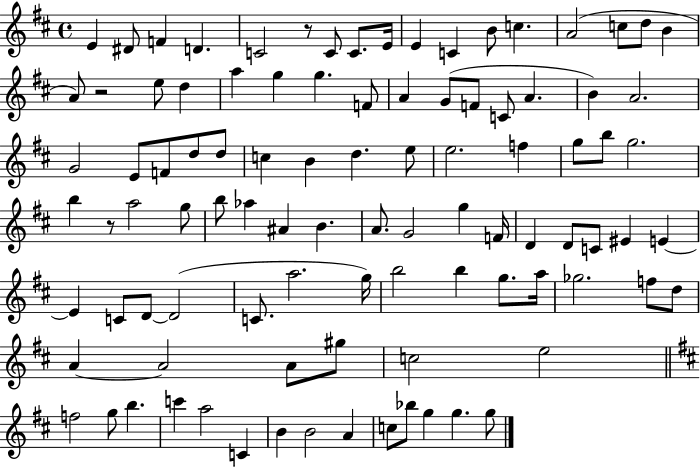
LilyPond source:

{
  \clef treble
  \time 4/4
  \defaultTimeSignature
  \key d \major
  e'4 dis'8 f'4 d'4. | c'2 r8 c'8 c'8. e'16 | e'4 c'4 b'8 c''4. | a'2( c''8 d''8 b'4 | \break a'8) r2 e''8 d''4 | a''4 g''4 g''4. f'8 | a'4 g'8( f'8 c'8 a'4. | b'4) a'2. | \break g'2 e'8 f'8 d''8 d''8 | c''4 b'4 d''4. e''8 | e''2. f''4 | g''8 b''8 g''2. | \break b''4 r8 a''2 g''8 | b''8 aes''4 ais'4 b'4. | a'8. g'2 g''4 f'16 | d'4 d'8 c'8 eis'4 e'4~ | \break e'4 c'8 d'8~ d'2( | c'8. a''2. g''16) | b''2 b''4 g''8. a''16 | ges''2. f''8 d''8 | \break a'4~ a'2 a'8 gis''8 | c''2 e''2 | \bar "||" \break \key d \major f''2 g''8 b''4. | c'''4 a''2 c'4 | b'4 b'2 a'4 | c''8 bes''8 g''4 g''4. g''8 | \break \bar "|."
}